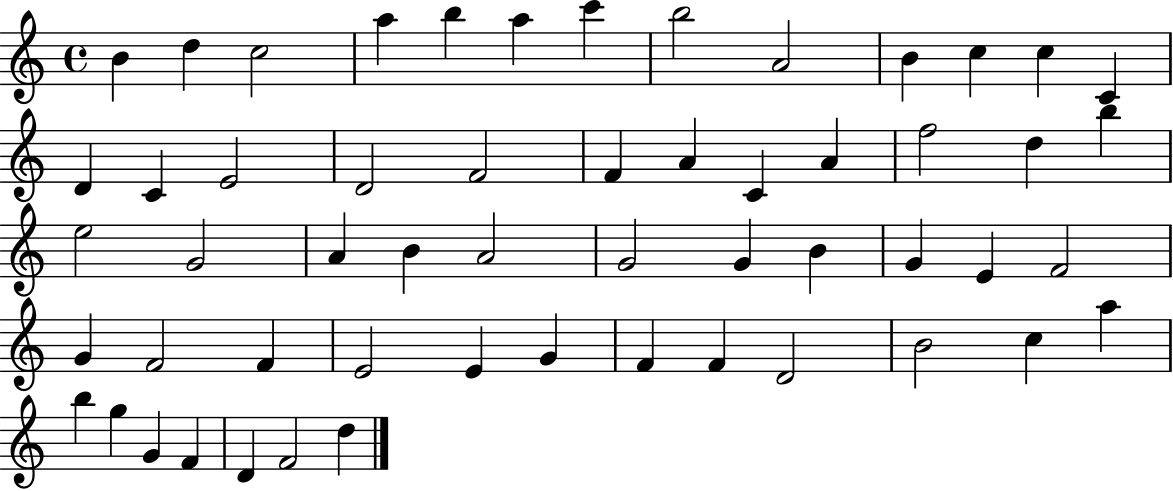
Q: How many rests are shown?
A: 0